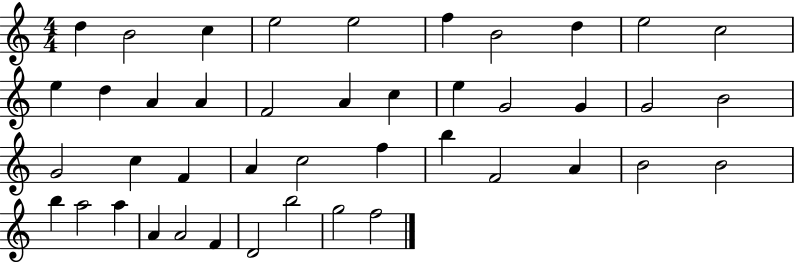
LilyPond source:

{
  \clef treble
  \numericTimeSignature
  \time 4/4
  \key c \major
  d''4 b'2 c''4 | e''2 e''2 | f''4 b'2 d''4 | e''2 c''2 | \break e''4 d''4 a'4 a'4 | f'2 a'4 c''4 | e''4 g'2 g'4 | g'2 b'2 | \break g'2 c''4 f'4 | a'4 c''2 f''4 | b''4 f'2 a'4 | b'2 b'2 | \break b''4 a''2 a''4 | a'4 a'2 f'4 | d'2 b''2 | g''2 f''2 | \break \bar "|."
}